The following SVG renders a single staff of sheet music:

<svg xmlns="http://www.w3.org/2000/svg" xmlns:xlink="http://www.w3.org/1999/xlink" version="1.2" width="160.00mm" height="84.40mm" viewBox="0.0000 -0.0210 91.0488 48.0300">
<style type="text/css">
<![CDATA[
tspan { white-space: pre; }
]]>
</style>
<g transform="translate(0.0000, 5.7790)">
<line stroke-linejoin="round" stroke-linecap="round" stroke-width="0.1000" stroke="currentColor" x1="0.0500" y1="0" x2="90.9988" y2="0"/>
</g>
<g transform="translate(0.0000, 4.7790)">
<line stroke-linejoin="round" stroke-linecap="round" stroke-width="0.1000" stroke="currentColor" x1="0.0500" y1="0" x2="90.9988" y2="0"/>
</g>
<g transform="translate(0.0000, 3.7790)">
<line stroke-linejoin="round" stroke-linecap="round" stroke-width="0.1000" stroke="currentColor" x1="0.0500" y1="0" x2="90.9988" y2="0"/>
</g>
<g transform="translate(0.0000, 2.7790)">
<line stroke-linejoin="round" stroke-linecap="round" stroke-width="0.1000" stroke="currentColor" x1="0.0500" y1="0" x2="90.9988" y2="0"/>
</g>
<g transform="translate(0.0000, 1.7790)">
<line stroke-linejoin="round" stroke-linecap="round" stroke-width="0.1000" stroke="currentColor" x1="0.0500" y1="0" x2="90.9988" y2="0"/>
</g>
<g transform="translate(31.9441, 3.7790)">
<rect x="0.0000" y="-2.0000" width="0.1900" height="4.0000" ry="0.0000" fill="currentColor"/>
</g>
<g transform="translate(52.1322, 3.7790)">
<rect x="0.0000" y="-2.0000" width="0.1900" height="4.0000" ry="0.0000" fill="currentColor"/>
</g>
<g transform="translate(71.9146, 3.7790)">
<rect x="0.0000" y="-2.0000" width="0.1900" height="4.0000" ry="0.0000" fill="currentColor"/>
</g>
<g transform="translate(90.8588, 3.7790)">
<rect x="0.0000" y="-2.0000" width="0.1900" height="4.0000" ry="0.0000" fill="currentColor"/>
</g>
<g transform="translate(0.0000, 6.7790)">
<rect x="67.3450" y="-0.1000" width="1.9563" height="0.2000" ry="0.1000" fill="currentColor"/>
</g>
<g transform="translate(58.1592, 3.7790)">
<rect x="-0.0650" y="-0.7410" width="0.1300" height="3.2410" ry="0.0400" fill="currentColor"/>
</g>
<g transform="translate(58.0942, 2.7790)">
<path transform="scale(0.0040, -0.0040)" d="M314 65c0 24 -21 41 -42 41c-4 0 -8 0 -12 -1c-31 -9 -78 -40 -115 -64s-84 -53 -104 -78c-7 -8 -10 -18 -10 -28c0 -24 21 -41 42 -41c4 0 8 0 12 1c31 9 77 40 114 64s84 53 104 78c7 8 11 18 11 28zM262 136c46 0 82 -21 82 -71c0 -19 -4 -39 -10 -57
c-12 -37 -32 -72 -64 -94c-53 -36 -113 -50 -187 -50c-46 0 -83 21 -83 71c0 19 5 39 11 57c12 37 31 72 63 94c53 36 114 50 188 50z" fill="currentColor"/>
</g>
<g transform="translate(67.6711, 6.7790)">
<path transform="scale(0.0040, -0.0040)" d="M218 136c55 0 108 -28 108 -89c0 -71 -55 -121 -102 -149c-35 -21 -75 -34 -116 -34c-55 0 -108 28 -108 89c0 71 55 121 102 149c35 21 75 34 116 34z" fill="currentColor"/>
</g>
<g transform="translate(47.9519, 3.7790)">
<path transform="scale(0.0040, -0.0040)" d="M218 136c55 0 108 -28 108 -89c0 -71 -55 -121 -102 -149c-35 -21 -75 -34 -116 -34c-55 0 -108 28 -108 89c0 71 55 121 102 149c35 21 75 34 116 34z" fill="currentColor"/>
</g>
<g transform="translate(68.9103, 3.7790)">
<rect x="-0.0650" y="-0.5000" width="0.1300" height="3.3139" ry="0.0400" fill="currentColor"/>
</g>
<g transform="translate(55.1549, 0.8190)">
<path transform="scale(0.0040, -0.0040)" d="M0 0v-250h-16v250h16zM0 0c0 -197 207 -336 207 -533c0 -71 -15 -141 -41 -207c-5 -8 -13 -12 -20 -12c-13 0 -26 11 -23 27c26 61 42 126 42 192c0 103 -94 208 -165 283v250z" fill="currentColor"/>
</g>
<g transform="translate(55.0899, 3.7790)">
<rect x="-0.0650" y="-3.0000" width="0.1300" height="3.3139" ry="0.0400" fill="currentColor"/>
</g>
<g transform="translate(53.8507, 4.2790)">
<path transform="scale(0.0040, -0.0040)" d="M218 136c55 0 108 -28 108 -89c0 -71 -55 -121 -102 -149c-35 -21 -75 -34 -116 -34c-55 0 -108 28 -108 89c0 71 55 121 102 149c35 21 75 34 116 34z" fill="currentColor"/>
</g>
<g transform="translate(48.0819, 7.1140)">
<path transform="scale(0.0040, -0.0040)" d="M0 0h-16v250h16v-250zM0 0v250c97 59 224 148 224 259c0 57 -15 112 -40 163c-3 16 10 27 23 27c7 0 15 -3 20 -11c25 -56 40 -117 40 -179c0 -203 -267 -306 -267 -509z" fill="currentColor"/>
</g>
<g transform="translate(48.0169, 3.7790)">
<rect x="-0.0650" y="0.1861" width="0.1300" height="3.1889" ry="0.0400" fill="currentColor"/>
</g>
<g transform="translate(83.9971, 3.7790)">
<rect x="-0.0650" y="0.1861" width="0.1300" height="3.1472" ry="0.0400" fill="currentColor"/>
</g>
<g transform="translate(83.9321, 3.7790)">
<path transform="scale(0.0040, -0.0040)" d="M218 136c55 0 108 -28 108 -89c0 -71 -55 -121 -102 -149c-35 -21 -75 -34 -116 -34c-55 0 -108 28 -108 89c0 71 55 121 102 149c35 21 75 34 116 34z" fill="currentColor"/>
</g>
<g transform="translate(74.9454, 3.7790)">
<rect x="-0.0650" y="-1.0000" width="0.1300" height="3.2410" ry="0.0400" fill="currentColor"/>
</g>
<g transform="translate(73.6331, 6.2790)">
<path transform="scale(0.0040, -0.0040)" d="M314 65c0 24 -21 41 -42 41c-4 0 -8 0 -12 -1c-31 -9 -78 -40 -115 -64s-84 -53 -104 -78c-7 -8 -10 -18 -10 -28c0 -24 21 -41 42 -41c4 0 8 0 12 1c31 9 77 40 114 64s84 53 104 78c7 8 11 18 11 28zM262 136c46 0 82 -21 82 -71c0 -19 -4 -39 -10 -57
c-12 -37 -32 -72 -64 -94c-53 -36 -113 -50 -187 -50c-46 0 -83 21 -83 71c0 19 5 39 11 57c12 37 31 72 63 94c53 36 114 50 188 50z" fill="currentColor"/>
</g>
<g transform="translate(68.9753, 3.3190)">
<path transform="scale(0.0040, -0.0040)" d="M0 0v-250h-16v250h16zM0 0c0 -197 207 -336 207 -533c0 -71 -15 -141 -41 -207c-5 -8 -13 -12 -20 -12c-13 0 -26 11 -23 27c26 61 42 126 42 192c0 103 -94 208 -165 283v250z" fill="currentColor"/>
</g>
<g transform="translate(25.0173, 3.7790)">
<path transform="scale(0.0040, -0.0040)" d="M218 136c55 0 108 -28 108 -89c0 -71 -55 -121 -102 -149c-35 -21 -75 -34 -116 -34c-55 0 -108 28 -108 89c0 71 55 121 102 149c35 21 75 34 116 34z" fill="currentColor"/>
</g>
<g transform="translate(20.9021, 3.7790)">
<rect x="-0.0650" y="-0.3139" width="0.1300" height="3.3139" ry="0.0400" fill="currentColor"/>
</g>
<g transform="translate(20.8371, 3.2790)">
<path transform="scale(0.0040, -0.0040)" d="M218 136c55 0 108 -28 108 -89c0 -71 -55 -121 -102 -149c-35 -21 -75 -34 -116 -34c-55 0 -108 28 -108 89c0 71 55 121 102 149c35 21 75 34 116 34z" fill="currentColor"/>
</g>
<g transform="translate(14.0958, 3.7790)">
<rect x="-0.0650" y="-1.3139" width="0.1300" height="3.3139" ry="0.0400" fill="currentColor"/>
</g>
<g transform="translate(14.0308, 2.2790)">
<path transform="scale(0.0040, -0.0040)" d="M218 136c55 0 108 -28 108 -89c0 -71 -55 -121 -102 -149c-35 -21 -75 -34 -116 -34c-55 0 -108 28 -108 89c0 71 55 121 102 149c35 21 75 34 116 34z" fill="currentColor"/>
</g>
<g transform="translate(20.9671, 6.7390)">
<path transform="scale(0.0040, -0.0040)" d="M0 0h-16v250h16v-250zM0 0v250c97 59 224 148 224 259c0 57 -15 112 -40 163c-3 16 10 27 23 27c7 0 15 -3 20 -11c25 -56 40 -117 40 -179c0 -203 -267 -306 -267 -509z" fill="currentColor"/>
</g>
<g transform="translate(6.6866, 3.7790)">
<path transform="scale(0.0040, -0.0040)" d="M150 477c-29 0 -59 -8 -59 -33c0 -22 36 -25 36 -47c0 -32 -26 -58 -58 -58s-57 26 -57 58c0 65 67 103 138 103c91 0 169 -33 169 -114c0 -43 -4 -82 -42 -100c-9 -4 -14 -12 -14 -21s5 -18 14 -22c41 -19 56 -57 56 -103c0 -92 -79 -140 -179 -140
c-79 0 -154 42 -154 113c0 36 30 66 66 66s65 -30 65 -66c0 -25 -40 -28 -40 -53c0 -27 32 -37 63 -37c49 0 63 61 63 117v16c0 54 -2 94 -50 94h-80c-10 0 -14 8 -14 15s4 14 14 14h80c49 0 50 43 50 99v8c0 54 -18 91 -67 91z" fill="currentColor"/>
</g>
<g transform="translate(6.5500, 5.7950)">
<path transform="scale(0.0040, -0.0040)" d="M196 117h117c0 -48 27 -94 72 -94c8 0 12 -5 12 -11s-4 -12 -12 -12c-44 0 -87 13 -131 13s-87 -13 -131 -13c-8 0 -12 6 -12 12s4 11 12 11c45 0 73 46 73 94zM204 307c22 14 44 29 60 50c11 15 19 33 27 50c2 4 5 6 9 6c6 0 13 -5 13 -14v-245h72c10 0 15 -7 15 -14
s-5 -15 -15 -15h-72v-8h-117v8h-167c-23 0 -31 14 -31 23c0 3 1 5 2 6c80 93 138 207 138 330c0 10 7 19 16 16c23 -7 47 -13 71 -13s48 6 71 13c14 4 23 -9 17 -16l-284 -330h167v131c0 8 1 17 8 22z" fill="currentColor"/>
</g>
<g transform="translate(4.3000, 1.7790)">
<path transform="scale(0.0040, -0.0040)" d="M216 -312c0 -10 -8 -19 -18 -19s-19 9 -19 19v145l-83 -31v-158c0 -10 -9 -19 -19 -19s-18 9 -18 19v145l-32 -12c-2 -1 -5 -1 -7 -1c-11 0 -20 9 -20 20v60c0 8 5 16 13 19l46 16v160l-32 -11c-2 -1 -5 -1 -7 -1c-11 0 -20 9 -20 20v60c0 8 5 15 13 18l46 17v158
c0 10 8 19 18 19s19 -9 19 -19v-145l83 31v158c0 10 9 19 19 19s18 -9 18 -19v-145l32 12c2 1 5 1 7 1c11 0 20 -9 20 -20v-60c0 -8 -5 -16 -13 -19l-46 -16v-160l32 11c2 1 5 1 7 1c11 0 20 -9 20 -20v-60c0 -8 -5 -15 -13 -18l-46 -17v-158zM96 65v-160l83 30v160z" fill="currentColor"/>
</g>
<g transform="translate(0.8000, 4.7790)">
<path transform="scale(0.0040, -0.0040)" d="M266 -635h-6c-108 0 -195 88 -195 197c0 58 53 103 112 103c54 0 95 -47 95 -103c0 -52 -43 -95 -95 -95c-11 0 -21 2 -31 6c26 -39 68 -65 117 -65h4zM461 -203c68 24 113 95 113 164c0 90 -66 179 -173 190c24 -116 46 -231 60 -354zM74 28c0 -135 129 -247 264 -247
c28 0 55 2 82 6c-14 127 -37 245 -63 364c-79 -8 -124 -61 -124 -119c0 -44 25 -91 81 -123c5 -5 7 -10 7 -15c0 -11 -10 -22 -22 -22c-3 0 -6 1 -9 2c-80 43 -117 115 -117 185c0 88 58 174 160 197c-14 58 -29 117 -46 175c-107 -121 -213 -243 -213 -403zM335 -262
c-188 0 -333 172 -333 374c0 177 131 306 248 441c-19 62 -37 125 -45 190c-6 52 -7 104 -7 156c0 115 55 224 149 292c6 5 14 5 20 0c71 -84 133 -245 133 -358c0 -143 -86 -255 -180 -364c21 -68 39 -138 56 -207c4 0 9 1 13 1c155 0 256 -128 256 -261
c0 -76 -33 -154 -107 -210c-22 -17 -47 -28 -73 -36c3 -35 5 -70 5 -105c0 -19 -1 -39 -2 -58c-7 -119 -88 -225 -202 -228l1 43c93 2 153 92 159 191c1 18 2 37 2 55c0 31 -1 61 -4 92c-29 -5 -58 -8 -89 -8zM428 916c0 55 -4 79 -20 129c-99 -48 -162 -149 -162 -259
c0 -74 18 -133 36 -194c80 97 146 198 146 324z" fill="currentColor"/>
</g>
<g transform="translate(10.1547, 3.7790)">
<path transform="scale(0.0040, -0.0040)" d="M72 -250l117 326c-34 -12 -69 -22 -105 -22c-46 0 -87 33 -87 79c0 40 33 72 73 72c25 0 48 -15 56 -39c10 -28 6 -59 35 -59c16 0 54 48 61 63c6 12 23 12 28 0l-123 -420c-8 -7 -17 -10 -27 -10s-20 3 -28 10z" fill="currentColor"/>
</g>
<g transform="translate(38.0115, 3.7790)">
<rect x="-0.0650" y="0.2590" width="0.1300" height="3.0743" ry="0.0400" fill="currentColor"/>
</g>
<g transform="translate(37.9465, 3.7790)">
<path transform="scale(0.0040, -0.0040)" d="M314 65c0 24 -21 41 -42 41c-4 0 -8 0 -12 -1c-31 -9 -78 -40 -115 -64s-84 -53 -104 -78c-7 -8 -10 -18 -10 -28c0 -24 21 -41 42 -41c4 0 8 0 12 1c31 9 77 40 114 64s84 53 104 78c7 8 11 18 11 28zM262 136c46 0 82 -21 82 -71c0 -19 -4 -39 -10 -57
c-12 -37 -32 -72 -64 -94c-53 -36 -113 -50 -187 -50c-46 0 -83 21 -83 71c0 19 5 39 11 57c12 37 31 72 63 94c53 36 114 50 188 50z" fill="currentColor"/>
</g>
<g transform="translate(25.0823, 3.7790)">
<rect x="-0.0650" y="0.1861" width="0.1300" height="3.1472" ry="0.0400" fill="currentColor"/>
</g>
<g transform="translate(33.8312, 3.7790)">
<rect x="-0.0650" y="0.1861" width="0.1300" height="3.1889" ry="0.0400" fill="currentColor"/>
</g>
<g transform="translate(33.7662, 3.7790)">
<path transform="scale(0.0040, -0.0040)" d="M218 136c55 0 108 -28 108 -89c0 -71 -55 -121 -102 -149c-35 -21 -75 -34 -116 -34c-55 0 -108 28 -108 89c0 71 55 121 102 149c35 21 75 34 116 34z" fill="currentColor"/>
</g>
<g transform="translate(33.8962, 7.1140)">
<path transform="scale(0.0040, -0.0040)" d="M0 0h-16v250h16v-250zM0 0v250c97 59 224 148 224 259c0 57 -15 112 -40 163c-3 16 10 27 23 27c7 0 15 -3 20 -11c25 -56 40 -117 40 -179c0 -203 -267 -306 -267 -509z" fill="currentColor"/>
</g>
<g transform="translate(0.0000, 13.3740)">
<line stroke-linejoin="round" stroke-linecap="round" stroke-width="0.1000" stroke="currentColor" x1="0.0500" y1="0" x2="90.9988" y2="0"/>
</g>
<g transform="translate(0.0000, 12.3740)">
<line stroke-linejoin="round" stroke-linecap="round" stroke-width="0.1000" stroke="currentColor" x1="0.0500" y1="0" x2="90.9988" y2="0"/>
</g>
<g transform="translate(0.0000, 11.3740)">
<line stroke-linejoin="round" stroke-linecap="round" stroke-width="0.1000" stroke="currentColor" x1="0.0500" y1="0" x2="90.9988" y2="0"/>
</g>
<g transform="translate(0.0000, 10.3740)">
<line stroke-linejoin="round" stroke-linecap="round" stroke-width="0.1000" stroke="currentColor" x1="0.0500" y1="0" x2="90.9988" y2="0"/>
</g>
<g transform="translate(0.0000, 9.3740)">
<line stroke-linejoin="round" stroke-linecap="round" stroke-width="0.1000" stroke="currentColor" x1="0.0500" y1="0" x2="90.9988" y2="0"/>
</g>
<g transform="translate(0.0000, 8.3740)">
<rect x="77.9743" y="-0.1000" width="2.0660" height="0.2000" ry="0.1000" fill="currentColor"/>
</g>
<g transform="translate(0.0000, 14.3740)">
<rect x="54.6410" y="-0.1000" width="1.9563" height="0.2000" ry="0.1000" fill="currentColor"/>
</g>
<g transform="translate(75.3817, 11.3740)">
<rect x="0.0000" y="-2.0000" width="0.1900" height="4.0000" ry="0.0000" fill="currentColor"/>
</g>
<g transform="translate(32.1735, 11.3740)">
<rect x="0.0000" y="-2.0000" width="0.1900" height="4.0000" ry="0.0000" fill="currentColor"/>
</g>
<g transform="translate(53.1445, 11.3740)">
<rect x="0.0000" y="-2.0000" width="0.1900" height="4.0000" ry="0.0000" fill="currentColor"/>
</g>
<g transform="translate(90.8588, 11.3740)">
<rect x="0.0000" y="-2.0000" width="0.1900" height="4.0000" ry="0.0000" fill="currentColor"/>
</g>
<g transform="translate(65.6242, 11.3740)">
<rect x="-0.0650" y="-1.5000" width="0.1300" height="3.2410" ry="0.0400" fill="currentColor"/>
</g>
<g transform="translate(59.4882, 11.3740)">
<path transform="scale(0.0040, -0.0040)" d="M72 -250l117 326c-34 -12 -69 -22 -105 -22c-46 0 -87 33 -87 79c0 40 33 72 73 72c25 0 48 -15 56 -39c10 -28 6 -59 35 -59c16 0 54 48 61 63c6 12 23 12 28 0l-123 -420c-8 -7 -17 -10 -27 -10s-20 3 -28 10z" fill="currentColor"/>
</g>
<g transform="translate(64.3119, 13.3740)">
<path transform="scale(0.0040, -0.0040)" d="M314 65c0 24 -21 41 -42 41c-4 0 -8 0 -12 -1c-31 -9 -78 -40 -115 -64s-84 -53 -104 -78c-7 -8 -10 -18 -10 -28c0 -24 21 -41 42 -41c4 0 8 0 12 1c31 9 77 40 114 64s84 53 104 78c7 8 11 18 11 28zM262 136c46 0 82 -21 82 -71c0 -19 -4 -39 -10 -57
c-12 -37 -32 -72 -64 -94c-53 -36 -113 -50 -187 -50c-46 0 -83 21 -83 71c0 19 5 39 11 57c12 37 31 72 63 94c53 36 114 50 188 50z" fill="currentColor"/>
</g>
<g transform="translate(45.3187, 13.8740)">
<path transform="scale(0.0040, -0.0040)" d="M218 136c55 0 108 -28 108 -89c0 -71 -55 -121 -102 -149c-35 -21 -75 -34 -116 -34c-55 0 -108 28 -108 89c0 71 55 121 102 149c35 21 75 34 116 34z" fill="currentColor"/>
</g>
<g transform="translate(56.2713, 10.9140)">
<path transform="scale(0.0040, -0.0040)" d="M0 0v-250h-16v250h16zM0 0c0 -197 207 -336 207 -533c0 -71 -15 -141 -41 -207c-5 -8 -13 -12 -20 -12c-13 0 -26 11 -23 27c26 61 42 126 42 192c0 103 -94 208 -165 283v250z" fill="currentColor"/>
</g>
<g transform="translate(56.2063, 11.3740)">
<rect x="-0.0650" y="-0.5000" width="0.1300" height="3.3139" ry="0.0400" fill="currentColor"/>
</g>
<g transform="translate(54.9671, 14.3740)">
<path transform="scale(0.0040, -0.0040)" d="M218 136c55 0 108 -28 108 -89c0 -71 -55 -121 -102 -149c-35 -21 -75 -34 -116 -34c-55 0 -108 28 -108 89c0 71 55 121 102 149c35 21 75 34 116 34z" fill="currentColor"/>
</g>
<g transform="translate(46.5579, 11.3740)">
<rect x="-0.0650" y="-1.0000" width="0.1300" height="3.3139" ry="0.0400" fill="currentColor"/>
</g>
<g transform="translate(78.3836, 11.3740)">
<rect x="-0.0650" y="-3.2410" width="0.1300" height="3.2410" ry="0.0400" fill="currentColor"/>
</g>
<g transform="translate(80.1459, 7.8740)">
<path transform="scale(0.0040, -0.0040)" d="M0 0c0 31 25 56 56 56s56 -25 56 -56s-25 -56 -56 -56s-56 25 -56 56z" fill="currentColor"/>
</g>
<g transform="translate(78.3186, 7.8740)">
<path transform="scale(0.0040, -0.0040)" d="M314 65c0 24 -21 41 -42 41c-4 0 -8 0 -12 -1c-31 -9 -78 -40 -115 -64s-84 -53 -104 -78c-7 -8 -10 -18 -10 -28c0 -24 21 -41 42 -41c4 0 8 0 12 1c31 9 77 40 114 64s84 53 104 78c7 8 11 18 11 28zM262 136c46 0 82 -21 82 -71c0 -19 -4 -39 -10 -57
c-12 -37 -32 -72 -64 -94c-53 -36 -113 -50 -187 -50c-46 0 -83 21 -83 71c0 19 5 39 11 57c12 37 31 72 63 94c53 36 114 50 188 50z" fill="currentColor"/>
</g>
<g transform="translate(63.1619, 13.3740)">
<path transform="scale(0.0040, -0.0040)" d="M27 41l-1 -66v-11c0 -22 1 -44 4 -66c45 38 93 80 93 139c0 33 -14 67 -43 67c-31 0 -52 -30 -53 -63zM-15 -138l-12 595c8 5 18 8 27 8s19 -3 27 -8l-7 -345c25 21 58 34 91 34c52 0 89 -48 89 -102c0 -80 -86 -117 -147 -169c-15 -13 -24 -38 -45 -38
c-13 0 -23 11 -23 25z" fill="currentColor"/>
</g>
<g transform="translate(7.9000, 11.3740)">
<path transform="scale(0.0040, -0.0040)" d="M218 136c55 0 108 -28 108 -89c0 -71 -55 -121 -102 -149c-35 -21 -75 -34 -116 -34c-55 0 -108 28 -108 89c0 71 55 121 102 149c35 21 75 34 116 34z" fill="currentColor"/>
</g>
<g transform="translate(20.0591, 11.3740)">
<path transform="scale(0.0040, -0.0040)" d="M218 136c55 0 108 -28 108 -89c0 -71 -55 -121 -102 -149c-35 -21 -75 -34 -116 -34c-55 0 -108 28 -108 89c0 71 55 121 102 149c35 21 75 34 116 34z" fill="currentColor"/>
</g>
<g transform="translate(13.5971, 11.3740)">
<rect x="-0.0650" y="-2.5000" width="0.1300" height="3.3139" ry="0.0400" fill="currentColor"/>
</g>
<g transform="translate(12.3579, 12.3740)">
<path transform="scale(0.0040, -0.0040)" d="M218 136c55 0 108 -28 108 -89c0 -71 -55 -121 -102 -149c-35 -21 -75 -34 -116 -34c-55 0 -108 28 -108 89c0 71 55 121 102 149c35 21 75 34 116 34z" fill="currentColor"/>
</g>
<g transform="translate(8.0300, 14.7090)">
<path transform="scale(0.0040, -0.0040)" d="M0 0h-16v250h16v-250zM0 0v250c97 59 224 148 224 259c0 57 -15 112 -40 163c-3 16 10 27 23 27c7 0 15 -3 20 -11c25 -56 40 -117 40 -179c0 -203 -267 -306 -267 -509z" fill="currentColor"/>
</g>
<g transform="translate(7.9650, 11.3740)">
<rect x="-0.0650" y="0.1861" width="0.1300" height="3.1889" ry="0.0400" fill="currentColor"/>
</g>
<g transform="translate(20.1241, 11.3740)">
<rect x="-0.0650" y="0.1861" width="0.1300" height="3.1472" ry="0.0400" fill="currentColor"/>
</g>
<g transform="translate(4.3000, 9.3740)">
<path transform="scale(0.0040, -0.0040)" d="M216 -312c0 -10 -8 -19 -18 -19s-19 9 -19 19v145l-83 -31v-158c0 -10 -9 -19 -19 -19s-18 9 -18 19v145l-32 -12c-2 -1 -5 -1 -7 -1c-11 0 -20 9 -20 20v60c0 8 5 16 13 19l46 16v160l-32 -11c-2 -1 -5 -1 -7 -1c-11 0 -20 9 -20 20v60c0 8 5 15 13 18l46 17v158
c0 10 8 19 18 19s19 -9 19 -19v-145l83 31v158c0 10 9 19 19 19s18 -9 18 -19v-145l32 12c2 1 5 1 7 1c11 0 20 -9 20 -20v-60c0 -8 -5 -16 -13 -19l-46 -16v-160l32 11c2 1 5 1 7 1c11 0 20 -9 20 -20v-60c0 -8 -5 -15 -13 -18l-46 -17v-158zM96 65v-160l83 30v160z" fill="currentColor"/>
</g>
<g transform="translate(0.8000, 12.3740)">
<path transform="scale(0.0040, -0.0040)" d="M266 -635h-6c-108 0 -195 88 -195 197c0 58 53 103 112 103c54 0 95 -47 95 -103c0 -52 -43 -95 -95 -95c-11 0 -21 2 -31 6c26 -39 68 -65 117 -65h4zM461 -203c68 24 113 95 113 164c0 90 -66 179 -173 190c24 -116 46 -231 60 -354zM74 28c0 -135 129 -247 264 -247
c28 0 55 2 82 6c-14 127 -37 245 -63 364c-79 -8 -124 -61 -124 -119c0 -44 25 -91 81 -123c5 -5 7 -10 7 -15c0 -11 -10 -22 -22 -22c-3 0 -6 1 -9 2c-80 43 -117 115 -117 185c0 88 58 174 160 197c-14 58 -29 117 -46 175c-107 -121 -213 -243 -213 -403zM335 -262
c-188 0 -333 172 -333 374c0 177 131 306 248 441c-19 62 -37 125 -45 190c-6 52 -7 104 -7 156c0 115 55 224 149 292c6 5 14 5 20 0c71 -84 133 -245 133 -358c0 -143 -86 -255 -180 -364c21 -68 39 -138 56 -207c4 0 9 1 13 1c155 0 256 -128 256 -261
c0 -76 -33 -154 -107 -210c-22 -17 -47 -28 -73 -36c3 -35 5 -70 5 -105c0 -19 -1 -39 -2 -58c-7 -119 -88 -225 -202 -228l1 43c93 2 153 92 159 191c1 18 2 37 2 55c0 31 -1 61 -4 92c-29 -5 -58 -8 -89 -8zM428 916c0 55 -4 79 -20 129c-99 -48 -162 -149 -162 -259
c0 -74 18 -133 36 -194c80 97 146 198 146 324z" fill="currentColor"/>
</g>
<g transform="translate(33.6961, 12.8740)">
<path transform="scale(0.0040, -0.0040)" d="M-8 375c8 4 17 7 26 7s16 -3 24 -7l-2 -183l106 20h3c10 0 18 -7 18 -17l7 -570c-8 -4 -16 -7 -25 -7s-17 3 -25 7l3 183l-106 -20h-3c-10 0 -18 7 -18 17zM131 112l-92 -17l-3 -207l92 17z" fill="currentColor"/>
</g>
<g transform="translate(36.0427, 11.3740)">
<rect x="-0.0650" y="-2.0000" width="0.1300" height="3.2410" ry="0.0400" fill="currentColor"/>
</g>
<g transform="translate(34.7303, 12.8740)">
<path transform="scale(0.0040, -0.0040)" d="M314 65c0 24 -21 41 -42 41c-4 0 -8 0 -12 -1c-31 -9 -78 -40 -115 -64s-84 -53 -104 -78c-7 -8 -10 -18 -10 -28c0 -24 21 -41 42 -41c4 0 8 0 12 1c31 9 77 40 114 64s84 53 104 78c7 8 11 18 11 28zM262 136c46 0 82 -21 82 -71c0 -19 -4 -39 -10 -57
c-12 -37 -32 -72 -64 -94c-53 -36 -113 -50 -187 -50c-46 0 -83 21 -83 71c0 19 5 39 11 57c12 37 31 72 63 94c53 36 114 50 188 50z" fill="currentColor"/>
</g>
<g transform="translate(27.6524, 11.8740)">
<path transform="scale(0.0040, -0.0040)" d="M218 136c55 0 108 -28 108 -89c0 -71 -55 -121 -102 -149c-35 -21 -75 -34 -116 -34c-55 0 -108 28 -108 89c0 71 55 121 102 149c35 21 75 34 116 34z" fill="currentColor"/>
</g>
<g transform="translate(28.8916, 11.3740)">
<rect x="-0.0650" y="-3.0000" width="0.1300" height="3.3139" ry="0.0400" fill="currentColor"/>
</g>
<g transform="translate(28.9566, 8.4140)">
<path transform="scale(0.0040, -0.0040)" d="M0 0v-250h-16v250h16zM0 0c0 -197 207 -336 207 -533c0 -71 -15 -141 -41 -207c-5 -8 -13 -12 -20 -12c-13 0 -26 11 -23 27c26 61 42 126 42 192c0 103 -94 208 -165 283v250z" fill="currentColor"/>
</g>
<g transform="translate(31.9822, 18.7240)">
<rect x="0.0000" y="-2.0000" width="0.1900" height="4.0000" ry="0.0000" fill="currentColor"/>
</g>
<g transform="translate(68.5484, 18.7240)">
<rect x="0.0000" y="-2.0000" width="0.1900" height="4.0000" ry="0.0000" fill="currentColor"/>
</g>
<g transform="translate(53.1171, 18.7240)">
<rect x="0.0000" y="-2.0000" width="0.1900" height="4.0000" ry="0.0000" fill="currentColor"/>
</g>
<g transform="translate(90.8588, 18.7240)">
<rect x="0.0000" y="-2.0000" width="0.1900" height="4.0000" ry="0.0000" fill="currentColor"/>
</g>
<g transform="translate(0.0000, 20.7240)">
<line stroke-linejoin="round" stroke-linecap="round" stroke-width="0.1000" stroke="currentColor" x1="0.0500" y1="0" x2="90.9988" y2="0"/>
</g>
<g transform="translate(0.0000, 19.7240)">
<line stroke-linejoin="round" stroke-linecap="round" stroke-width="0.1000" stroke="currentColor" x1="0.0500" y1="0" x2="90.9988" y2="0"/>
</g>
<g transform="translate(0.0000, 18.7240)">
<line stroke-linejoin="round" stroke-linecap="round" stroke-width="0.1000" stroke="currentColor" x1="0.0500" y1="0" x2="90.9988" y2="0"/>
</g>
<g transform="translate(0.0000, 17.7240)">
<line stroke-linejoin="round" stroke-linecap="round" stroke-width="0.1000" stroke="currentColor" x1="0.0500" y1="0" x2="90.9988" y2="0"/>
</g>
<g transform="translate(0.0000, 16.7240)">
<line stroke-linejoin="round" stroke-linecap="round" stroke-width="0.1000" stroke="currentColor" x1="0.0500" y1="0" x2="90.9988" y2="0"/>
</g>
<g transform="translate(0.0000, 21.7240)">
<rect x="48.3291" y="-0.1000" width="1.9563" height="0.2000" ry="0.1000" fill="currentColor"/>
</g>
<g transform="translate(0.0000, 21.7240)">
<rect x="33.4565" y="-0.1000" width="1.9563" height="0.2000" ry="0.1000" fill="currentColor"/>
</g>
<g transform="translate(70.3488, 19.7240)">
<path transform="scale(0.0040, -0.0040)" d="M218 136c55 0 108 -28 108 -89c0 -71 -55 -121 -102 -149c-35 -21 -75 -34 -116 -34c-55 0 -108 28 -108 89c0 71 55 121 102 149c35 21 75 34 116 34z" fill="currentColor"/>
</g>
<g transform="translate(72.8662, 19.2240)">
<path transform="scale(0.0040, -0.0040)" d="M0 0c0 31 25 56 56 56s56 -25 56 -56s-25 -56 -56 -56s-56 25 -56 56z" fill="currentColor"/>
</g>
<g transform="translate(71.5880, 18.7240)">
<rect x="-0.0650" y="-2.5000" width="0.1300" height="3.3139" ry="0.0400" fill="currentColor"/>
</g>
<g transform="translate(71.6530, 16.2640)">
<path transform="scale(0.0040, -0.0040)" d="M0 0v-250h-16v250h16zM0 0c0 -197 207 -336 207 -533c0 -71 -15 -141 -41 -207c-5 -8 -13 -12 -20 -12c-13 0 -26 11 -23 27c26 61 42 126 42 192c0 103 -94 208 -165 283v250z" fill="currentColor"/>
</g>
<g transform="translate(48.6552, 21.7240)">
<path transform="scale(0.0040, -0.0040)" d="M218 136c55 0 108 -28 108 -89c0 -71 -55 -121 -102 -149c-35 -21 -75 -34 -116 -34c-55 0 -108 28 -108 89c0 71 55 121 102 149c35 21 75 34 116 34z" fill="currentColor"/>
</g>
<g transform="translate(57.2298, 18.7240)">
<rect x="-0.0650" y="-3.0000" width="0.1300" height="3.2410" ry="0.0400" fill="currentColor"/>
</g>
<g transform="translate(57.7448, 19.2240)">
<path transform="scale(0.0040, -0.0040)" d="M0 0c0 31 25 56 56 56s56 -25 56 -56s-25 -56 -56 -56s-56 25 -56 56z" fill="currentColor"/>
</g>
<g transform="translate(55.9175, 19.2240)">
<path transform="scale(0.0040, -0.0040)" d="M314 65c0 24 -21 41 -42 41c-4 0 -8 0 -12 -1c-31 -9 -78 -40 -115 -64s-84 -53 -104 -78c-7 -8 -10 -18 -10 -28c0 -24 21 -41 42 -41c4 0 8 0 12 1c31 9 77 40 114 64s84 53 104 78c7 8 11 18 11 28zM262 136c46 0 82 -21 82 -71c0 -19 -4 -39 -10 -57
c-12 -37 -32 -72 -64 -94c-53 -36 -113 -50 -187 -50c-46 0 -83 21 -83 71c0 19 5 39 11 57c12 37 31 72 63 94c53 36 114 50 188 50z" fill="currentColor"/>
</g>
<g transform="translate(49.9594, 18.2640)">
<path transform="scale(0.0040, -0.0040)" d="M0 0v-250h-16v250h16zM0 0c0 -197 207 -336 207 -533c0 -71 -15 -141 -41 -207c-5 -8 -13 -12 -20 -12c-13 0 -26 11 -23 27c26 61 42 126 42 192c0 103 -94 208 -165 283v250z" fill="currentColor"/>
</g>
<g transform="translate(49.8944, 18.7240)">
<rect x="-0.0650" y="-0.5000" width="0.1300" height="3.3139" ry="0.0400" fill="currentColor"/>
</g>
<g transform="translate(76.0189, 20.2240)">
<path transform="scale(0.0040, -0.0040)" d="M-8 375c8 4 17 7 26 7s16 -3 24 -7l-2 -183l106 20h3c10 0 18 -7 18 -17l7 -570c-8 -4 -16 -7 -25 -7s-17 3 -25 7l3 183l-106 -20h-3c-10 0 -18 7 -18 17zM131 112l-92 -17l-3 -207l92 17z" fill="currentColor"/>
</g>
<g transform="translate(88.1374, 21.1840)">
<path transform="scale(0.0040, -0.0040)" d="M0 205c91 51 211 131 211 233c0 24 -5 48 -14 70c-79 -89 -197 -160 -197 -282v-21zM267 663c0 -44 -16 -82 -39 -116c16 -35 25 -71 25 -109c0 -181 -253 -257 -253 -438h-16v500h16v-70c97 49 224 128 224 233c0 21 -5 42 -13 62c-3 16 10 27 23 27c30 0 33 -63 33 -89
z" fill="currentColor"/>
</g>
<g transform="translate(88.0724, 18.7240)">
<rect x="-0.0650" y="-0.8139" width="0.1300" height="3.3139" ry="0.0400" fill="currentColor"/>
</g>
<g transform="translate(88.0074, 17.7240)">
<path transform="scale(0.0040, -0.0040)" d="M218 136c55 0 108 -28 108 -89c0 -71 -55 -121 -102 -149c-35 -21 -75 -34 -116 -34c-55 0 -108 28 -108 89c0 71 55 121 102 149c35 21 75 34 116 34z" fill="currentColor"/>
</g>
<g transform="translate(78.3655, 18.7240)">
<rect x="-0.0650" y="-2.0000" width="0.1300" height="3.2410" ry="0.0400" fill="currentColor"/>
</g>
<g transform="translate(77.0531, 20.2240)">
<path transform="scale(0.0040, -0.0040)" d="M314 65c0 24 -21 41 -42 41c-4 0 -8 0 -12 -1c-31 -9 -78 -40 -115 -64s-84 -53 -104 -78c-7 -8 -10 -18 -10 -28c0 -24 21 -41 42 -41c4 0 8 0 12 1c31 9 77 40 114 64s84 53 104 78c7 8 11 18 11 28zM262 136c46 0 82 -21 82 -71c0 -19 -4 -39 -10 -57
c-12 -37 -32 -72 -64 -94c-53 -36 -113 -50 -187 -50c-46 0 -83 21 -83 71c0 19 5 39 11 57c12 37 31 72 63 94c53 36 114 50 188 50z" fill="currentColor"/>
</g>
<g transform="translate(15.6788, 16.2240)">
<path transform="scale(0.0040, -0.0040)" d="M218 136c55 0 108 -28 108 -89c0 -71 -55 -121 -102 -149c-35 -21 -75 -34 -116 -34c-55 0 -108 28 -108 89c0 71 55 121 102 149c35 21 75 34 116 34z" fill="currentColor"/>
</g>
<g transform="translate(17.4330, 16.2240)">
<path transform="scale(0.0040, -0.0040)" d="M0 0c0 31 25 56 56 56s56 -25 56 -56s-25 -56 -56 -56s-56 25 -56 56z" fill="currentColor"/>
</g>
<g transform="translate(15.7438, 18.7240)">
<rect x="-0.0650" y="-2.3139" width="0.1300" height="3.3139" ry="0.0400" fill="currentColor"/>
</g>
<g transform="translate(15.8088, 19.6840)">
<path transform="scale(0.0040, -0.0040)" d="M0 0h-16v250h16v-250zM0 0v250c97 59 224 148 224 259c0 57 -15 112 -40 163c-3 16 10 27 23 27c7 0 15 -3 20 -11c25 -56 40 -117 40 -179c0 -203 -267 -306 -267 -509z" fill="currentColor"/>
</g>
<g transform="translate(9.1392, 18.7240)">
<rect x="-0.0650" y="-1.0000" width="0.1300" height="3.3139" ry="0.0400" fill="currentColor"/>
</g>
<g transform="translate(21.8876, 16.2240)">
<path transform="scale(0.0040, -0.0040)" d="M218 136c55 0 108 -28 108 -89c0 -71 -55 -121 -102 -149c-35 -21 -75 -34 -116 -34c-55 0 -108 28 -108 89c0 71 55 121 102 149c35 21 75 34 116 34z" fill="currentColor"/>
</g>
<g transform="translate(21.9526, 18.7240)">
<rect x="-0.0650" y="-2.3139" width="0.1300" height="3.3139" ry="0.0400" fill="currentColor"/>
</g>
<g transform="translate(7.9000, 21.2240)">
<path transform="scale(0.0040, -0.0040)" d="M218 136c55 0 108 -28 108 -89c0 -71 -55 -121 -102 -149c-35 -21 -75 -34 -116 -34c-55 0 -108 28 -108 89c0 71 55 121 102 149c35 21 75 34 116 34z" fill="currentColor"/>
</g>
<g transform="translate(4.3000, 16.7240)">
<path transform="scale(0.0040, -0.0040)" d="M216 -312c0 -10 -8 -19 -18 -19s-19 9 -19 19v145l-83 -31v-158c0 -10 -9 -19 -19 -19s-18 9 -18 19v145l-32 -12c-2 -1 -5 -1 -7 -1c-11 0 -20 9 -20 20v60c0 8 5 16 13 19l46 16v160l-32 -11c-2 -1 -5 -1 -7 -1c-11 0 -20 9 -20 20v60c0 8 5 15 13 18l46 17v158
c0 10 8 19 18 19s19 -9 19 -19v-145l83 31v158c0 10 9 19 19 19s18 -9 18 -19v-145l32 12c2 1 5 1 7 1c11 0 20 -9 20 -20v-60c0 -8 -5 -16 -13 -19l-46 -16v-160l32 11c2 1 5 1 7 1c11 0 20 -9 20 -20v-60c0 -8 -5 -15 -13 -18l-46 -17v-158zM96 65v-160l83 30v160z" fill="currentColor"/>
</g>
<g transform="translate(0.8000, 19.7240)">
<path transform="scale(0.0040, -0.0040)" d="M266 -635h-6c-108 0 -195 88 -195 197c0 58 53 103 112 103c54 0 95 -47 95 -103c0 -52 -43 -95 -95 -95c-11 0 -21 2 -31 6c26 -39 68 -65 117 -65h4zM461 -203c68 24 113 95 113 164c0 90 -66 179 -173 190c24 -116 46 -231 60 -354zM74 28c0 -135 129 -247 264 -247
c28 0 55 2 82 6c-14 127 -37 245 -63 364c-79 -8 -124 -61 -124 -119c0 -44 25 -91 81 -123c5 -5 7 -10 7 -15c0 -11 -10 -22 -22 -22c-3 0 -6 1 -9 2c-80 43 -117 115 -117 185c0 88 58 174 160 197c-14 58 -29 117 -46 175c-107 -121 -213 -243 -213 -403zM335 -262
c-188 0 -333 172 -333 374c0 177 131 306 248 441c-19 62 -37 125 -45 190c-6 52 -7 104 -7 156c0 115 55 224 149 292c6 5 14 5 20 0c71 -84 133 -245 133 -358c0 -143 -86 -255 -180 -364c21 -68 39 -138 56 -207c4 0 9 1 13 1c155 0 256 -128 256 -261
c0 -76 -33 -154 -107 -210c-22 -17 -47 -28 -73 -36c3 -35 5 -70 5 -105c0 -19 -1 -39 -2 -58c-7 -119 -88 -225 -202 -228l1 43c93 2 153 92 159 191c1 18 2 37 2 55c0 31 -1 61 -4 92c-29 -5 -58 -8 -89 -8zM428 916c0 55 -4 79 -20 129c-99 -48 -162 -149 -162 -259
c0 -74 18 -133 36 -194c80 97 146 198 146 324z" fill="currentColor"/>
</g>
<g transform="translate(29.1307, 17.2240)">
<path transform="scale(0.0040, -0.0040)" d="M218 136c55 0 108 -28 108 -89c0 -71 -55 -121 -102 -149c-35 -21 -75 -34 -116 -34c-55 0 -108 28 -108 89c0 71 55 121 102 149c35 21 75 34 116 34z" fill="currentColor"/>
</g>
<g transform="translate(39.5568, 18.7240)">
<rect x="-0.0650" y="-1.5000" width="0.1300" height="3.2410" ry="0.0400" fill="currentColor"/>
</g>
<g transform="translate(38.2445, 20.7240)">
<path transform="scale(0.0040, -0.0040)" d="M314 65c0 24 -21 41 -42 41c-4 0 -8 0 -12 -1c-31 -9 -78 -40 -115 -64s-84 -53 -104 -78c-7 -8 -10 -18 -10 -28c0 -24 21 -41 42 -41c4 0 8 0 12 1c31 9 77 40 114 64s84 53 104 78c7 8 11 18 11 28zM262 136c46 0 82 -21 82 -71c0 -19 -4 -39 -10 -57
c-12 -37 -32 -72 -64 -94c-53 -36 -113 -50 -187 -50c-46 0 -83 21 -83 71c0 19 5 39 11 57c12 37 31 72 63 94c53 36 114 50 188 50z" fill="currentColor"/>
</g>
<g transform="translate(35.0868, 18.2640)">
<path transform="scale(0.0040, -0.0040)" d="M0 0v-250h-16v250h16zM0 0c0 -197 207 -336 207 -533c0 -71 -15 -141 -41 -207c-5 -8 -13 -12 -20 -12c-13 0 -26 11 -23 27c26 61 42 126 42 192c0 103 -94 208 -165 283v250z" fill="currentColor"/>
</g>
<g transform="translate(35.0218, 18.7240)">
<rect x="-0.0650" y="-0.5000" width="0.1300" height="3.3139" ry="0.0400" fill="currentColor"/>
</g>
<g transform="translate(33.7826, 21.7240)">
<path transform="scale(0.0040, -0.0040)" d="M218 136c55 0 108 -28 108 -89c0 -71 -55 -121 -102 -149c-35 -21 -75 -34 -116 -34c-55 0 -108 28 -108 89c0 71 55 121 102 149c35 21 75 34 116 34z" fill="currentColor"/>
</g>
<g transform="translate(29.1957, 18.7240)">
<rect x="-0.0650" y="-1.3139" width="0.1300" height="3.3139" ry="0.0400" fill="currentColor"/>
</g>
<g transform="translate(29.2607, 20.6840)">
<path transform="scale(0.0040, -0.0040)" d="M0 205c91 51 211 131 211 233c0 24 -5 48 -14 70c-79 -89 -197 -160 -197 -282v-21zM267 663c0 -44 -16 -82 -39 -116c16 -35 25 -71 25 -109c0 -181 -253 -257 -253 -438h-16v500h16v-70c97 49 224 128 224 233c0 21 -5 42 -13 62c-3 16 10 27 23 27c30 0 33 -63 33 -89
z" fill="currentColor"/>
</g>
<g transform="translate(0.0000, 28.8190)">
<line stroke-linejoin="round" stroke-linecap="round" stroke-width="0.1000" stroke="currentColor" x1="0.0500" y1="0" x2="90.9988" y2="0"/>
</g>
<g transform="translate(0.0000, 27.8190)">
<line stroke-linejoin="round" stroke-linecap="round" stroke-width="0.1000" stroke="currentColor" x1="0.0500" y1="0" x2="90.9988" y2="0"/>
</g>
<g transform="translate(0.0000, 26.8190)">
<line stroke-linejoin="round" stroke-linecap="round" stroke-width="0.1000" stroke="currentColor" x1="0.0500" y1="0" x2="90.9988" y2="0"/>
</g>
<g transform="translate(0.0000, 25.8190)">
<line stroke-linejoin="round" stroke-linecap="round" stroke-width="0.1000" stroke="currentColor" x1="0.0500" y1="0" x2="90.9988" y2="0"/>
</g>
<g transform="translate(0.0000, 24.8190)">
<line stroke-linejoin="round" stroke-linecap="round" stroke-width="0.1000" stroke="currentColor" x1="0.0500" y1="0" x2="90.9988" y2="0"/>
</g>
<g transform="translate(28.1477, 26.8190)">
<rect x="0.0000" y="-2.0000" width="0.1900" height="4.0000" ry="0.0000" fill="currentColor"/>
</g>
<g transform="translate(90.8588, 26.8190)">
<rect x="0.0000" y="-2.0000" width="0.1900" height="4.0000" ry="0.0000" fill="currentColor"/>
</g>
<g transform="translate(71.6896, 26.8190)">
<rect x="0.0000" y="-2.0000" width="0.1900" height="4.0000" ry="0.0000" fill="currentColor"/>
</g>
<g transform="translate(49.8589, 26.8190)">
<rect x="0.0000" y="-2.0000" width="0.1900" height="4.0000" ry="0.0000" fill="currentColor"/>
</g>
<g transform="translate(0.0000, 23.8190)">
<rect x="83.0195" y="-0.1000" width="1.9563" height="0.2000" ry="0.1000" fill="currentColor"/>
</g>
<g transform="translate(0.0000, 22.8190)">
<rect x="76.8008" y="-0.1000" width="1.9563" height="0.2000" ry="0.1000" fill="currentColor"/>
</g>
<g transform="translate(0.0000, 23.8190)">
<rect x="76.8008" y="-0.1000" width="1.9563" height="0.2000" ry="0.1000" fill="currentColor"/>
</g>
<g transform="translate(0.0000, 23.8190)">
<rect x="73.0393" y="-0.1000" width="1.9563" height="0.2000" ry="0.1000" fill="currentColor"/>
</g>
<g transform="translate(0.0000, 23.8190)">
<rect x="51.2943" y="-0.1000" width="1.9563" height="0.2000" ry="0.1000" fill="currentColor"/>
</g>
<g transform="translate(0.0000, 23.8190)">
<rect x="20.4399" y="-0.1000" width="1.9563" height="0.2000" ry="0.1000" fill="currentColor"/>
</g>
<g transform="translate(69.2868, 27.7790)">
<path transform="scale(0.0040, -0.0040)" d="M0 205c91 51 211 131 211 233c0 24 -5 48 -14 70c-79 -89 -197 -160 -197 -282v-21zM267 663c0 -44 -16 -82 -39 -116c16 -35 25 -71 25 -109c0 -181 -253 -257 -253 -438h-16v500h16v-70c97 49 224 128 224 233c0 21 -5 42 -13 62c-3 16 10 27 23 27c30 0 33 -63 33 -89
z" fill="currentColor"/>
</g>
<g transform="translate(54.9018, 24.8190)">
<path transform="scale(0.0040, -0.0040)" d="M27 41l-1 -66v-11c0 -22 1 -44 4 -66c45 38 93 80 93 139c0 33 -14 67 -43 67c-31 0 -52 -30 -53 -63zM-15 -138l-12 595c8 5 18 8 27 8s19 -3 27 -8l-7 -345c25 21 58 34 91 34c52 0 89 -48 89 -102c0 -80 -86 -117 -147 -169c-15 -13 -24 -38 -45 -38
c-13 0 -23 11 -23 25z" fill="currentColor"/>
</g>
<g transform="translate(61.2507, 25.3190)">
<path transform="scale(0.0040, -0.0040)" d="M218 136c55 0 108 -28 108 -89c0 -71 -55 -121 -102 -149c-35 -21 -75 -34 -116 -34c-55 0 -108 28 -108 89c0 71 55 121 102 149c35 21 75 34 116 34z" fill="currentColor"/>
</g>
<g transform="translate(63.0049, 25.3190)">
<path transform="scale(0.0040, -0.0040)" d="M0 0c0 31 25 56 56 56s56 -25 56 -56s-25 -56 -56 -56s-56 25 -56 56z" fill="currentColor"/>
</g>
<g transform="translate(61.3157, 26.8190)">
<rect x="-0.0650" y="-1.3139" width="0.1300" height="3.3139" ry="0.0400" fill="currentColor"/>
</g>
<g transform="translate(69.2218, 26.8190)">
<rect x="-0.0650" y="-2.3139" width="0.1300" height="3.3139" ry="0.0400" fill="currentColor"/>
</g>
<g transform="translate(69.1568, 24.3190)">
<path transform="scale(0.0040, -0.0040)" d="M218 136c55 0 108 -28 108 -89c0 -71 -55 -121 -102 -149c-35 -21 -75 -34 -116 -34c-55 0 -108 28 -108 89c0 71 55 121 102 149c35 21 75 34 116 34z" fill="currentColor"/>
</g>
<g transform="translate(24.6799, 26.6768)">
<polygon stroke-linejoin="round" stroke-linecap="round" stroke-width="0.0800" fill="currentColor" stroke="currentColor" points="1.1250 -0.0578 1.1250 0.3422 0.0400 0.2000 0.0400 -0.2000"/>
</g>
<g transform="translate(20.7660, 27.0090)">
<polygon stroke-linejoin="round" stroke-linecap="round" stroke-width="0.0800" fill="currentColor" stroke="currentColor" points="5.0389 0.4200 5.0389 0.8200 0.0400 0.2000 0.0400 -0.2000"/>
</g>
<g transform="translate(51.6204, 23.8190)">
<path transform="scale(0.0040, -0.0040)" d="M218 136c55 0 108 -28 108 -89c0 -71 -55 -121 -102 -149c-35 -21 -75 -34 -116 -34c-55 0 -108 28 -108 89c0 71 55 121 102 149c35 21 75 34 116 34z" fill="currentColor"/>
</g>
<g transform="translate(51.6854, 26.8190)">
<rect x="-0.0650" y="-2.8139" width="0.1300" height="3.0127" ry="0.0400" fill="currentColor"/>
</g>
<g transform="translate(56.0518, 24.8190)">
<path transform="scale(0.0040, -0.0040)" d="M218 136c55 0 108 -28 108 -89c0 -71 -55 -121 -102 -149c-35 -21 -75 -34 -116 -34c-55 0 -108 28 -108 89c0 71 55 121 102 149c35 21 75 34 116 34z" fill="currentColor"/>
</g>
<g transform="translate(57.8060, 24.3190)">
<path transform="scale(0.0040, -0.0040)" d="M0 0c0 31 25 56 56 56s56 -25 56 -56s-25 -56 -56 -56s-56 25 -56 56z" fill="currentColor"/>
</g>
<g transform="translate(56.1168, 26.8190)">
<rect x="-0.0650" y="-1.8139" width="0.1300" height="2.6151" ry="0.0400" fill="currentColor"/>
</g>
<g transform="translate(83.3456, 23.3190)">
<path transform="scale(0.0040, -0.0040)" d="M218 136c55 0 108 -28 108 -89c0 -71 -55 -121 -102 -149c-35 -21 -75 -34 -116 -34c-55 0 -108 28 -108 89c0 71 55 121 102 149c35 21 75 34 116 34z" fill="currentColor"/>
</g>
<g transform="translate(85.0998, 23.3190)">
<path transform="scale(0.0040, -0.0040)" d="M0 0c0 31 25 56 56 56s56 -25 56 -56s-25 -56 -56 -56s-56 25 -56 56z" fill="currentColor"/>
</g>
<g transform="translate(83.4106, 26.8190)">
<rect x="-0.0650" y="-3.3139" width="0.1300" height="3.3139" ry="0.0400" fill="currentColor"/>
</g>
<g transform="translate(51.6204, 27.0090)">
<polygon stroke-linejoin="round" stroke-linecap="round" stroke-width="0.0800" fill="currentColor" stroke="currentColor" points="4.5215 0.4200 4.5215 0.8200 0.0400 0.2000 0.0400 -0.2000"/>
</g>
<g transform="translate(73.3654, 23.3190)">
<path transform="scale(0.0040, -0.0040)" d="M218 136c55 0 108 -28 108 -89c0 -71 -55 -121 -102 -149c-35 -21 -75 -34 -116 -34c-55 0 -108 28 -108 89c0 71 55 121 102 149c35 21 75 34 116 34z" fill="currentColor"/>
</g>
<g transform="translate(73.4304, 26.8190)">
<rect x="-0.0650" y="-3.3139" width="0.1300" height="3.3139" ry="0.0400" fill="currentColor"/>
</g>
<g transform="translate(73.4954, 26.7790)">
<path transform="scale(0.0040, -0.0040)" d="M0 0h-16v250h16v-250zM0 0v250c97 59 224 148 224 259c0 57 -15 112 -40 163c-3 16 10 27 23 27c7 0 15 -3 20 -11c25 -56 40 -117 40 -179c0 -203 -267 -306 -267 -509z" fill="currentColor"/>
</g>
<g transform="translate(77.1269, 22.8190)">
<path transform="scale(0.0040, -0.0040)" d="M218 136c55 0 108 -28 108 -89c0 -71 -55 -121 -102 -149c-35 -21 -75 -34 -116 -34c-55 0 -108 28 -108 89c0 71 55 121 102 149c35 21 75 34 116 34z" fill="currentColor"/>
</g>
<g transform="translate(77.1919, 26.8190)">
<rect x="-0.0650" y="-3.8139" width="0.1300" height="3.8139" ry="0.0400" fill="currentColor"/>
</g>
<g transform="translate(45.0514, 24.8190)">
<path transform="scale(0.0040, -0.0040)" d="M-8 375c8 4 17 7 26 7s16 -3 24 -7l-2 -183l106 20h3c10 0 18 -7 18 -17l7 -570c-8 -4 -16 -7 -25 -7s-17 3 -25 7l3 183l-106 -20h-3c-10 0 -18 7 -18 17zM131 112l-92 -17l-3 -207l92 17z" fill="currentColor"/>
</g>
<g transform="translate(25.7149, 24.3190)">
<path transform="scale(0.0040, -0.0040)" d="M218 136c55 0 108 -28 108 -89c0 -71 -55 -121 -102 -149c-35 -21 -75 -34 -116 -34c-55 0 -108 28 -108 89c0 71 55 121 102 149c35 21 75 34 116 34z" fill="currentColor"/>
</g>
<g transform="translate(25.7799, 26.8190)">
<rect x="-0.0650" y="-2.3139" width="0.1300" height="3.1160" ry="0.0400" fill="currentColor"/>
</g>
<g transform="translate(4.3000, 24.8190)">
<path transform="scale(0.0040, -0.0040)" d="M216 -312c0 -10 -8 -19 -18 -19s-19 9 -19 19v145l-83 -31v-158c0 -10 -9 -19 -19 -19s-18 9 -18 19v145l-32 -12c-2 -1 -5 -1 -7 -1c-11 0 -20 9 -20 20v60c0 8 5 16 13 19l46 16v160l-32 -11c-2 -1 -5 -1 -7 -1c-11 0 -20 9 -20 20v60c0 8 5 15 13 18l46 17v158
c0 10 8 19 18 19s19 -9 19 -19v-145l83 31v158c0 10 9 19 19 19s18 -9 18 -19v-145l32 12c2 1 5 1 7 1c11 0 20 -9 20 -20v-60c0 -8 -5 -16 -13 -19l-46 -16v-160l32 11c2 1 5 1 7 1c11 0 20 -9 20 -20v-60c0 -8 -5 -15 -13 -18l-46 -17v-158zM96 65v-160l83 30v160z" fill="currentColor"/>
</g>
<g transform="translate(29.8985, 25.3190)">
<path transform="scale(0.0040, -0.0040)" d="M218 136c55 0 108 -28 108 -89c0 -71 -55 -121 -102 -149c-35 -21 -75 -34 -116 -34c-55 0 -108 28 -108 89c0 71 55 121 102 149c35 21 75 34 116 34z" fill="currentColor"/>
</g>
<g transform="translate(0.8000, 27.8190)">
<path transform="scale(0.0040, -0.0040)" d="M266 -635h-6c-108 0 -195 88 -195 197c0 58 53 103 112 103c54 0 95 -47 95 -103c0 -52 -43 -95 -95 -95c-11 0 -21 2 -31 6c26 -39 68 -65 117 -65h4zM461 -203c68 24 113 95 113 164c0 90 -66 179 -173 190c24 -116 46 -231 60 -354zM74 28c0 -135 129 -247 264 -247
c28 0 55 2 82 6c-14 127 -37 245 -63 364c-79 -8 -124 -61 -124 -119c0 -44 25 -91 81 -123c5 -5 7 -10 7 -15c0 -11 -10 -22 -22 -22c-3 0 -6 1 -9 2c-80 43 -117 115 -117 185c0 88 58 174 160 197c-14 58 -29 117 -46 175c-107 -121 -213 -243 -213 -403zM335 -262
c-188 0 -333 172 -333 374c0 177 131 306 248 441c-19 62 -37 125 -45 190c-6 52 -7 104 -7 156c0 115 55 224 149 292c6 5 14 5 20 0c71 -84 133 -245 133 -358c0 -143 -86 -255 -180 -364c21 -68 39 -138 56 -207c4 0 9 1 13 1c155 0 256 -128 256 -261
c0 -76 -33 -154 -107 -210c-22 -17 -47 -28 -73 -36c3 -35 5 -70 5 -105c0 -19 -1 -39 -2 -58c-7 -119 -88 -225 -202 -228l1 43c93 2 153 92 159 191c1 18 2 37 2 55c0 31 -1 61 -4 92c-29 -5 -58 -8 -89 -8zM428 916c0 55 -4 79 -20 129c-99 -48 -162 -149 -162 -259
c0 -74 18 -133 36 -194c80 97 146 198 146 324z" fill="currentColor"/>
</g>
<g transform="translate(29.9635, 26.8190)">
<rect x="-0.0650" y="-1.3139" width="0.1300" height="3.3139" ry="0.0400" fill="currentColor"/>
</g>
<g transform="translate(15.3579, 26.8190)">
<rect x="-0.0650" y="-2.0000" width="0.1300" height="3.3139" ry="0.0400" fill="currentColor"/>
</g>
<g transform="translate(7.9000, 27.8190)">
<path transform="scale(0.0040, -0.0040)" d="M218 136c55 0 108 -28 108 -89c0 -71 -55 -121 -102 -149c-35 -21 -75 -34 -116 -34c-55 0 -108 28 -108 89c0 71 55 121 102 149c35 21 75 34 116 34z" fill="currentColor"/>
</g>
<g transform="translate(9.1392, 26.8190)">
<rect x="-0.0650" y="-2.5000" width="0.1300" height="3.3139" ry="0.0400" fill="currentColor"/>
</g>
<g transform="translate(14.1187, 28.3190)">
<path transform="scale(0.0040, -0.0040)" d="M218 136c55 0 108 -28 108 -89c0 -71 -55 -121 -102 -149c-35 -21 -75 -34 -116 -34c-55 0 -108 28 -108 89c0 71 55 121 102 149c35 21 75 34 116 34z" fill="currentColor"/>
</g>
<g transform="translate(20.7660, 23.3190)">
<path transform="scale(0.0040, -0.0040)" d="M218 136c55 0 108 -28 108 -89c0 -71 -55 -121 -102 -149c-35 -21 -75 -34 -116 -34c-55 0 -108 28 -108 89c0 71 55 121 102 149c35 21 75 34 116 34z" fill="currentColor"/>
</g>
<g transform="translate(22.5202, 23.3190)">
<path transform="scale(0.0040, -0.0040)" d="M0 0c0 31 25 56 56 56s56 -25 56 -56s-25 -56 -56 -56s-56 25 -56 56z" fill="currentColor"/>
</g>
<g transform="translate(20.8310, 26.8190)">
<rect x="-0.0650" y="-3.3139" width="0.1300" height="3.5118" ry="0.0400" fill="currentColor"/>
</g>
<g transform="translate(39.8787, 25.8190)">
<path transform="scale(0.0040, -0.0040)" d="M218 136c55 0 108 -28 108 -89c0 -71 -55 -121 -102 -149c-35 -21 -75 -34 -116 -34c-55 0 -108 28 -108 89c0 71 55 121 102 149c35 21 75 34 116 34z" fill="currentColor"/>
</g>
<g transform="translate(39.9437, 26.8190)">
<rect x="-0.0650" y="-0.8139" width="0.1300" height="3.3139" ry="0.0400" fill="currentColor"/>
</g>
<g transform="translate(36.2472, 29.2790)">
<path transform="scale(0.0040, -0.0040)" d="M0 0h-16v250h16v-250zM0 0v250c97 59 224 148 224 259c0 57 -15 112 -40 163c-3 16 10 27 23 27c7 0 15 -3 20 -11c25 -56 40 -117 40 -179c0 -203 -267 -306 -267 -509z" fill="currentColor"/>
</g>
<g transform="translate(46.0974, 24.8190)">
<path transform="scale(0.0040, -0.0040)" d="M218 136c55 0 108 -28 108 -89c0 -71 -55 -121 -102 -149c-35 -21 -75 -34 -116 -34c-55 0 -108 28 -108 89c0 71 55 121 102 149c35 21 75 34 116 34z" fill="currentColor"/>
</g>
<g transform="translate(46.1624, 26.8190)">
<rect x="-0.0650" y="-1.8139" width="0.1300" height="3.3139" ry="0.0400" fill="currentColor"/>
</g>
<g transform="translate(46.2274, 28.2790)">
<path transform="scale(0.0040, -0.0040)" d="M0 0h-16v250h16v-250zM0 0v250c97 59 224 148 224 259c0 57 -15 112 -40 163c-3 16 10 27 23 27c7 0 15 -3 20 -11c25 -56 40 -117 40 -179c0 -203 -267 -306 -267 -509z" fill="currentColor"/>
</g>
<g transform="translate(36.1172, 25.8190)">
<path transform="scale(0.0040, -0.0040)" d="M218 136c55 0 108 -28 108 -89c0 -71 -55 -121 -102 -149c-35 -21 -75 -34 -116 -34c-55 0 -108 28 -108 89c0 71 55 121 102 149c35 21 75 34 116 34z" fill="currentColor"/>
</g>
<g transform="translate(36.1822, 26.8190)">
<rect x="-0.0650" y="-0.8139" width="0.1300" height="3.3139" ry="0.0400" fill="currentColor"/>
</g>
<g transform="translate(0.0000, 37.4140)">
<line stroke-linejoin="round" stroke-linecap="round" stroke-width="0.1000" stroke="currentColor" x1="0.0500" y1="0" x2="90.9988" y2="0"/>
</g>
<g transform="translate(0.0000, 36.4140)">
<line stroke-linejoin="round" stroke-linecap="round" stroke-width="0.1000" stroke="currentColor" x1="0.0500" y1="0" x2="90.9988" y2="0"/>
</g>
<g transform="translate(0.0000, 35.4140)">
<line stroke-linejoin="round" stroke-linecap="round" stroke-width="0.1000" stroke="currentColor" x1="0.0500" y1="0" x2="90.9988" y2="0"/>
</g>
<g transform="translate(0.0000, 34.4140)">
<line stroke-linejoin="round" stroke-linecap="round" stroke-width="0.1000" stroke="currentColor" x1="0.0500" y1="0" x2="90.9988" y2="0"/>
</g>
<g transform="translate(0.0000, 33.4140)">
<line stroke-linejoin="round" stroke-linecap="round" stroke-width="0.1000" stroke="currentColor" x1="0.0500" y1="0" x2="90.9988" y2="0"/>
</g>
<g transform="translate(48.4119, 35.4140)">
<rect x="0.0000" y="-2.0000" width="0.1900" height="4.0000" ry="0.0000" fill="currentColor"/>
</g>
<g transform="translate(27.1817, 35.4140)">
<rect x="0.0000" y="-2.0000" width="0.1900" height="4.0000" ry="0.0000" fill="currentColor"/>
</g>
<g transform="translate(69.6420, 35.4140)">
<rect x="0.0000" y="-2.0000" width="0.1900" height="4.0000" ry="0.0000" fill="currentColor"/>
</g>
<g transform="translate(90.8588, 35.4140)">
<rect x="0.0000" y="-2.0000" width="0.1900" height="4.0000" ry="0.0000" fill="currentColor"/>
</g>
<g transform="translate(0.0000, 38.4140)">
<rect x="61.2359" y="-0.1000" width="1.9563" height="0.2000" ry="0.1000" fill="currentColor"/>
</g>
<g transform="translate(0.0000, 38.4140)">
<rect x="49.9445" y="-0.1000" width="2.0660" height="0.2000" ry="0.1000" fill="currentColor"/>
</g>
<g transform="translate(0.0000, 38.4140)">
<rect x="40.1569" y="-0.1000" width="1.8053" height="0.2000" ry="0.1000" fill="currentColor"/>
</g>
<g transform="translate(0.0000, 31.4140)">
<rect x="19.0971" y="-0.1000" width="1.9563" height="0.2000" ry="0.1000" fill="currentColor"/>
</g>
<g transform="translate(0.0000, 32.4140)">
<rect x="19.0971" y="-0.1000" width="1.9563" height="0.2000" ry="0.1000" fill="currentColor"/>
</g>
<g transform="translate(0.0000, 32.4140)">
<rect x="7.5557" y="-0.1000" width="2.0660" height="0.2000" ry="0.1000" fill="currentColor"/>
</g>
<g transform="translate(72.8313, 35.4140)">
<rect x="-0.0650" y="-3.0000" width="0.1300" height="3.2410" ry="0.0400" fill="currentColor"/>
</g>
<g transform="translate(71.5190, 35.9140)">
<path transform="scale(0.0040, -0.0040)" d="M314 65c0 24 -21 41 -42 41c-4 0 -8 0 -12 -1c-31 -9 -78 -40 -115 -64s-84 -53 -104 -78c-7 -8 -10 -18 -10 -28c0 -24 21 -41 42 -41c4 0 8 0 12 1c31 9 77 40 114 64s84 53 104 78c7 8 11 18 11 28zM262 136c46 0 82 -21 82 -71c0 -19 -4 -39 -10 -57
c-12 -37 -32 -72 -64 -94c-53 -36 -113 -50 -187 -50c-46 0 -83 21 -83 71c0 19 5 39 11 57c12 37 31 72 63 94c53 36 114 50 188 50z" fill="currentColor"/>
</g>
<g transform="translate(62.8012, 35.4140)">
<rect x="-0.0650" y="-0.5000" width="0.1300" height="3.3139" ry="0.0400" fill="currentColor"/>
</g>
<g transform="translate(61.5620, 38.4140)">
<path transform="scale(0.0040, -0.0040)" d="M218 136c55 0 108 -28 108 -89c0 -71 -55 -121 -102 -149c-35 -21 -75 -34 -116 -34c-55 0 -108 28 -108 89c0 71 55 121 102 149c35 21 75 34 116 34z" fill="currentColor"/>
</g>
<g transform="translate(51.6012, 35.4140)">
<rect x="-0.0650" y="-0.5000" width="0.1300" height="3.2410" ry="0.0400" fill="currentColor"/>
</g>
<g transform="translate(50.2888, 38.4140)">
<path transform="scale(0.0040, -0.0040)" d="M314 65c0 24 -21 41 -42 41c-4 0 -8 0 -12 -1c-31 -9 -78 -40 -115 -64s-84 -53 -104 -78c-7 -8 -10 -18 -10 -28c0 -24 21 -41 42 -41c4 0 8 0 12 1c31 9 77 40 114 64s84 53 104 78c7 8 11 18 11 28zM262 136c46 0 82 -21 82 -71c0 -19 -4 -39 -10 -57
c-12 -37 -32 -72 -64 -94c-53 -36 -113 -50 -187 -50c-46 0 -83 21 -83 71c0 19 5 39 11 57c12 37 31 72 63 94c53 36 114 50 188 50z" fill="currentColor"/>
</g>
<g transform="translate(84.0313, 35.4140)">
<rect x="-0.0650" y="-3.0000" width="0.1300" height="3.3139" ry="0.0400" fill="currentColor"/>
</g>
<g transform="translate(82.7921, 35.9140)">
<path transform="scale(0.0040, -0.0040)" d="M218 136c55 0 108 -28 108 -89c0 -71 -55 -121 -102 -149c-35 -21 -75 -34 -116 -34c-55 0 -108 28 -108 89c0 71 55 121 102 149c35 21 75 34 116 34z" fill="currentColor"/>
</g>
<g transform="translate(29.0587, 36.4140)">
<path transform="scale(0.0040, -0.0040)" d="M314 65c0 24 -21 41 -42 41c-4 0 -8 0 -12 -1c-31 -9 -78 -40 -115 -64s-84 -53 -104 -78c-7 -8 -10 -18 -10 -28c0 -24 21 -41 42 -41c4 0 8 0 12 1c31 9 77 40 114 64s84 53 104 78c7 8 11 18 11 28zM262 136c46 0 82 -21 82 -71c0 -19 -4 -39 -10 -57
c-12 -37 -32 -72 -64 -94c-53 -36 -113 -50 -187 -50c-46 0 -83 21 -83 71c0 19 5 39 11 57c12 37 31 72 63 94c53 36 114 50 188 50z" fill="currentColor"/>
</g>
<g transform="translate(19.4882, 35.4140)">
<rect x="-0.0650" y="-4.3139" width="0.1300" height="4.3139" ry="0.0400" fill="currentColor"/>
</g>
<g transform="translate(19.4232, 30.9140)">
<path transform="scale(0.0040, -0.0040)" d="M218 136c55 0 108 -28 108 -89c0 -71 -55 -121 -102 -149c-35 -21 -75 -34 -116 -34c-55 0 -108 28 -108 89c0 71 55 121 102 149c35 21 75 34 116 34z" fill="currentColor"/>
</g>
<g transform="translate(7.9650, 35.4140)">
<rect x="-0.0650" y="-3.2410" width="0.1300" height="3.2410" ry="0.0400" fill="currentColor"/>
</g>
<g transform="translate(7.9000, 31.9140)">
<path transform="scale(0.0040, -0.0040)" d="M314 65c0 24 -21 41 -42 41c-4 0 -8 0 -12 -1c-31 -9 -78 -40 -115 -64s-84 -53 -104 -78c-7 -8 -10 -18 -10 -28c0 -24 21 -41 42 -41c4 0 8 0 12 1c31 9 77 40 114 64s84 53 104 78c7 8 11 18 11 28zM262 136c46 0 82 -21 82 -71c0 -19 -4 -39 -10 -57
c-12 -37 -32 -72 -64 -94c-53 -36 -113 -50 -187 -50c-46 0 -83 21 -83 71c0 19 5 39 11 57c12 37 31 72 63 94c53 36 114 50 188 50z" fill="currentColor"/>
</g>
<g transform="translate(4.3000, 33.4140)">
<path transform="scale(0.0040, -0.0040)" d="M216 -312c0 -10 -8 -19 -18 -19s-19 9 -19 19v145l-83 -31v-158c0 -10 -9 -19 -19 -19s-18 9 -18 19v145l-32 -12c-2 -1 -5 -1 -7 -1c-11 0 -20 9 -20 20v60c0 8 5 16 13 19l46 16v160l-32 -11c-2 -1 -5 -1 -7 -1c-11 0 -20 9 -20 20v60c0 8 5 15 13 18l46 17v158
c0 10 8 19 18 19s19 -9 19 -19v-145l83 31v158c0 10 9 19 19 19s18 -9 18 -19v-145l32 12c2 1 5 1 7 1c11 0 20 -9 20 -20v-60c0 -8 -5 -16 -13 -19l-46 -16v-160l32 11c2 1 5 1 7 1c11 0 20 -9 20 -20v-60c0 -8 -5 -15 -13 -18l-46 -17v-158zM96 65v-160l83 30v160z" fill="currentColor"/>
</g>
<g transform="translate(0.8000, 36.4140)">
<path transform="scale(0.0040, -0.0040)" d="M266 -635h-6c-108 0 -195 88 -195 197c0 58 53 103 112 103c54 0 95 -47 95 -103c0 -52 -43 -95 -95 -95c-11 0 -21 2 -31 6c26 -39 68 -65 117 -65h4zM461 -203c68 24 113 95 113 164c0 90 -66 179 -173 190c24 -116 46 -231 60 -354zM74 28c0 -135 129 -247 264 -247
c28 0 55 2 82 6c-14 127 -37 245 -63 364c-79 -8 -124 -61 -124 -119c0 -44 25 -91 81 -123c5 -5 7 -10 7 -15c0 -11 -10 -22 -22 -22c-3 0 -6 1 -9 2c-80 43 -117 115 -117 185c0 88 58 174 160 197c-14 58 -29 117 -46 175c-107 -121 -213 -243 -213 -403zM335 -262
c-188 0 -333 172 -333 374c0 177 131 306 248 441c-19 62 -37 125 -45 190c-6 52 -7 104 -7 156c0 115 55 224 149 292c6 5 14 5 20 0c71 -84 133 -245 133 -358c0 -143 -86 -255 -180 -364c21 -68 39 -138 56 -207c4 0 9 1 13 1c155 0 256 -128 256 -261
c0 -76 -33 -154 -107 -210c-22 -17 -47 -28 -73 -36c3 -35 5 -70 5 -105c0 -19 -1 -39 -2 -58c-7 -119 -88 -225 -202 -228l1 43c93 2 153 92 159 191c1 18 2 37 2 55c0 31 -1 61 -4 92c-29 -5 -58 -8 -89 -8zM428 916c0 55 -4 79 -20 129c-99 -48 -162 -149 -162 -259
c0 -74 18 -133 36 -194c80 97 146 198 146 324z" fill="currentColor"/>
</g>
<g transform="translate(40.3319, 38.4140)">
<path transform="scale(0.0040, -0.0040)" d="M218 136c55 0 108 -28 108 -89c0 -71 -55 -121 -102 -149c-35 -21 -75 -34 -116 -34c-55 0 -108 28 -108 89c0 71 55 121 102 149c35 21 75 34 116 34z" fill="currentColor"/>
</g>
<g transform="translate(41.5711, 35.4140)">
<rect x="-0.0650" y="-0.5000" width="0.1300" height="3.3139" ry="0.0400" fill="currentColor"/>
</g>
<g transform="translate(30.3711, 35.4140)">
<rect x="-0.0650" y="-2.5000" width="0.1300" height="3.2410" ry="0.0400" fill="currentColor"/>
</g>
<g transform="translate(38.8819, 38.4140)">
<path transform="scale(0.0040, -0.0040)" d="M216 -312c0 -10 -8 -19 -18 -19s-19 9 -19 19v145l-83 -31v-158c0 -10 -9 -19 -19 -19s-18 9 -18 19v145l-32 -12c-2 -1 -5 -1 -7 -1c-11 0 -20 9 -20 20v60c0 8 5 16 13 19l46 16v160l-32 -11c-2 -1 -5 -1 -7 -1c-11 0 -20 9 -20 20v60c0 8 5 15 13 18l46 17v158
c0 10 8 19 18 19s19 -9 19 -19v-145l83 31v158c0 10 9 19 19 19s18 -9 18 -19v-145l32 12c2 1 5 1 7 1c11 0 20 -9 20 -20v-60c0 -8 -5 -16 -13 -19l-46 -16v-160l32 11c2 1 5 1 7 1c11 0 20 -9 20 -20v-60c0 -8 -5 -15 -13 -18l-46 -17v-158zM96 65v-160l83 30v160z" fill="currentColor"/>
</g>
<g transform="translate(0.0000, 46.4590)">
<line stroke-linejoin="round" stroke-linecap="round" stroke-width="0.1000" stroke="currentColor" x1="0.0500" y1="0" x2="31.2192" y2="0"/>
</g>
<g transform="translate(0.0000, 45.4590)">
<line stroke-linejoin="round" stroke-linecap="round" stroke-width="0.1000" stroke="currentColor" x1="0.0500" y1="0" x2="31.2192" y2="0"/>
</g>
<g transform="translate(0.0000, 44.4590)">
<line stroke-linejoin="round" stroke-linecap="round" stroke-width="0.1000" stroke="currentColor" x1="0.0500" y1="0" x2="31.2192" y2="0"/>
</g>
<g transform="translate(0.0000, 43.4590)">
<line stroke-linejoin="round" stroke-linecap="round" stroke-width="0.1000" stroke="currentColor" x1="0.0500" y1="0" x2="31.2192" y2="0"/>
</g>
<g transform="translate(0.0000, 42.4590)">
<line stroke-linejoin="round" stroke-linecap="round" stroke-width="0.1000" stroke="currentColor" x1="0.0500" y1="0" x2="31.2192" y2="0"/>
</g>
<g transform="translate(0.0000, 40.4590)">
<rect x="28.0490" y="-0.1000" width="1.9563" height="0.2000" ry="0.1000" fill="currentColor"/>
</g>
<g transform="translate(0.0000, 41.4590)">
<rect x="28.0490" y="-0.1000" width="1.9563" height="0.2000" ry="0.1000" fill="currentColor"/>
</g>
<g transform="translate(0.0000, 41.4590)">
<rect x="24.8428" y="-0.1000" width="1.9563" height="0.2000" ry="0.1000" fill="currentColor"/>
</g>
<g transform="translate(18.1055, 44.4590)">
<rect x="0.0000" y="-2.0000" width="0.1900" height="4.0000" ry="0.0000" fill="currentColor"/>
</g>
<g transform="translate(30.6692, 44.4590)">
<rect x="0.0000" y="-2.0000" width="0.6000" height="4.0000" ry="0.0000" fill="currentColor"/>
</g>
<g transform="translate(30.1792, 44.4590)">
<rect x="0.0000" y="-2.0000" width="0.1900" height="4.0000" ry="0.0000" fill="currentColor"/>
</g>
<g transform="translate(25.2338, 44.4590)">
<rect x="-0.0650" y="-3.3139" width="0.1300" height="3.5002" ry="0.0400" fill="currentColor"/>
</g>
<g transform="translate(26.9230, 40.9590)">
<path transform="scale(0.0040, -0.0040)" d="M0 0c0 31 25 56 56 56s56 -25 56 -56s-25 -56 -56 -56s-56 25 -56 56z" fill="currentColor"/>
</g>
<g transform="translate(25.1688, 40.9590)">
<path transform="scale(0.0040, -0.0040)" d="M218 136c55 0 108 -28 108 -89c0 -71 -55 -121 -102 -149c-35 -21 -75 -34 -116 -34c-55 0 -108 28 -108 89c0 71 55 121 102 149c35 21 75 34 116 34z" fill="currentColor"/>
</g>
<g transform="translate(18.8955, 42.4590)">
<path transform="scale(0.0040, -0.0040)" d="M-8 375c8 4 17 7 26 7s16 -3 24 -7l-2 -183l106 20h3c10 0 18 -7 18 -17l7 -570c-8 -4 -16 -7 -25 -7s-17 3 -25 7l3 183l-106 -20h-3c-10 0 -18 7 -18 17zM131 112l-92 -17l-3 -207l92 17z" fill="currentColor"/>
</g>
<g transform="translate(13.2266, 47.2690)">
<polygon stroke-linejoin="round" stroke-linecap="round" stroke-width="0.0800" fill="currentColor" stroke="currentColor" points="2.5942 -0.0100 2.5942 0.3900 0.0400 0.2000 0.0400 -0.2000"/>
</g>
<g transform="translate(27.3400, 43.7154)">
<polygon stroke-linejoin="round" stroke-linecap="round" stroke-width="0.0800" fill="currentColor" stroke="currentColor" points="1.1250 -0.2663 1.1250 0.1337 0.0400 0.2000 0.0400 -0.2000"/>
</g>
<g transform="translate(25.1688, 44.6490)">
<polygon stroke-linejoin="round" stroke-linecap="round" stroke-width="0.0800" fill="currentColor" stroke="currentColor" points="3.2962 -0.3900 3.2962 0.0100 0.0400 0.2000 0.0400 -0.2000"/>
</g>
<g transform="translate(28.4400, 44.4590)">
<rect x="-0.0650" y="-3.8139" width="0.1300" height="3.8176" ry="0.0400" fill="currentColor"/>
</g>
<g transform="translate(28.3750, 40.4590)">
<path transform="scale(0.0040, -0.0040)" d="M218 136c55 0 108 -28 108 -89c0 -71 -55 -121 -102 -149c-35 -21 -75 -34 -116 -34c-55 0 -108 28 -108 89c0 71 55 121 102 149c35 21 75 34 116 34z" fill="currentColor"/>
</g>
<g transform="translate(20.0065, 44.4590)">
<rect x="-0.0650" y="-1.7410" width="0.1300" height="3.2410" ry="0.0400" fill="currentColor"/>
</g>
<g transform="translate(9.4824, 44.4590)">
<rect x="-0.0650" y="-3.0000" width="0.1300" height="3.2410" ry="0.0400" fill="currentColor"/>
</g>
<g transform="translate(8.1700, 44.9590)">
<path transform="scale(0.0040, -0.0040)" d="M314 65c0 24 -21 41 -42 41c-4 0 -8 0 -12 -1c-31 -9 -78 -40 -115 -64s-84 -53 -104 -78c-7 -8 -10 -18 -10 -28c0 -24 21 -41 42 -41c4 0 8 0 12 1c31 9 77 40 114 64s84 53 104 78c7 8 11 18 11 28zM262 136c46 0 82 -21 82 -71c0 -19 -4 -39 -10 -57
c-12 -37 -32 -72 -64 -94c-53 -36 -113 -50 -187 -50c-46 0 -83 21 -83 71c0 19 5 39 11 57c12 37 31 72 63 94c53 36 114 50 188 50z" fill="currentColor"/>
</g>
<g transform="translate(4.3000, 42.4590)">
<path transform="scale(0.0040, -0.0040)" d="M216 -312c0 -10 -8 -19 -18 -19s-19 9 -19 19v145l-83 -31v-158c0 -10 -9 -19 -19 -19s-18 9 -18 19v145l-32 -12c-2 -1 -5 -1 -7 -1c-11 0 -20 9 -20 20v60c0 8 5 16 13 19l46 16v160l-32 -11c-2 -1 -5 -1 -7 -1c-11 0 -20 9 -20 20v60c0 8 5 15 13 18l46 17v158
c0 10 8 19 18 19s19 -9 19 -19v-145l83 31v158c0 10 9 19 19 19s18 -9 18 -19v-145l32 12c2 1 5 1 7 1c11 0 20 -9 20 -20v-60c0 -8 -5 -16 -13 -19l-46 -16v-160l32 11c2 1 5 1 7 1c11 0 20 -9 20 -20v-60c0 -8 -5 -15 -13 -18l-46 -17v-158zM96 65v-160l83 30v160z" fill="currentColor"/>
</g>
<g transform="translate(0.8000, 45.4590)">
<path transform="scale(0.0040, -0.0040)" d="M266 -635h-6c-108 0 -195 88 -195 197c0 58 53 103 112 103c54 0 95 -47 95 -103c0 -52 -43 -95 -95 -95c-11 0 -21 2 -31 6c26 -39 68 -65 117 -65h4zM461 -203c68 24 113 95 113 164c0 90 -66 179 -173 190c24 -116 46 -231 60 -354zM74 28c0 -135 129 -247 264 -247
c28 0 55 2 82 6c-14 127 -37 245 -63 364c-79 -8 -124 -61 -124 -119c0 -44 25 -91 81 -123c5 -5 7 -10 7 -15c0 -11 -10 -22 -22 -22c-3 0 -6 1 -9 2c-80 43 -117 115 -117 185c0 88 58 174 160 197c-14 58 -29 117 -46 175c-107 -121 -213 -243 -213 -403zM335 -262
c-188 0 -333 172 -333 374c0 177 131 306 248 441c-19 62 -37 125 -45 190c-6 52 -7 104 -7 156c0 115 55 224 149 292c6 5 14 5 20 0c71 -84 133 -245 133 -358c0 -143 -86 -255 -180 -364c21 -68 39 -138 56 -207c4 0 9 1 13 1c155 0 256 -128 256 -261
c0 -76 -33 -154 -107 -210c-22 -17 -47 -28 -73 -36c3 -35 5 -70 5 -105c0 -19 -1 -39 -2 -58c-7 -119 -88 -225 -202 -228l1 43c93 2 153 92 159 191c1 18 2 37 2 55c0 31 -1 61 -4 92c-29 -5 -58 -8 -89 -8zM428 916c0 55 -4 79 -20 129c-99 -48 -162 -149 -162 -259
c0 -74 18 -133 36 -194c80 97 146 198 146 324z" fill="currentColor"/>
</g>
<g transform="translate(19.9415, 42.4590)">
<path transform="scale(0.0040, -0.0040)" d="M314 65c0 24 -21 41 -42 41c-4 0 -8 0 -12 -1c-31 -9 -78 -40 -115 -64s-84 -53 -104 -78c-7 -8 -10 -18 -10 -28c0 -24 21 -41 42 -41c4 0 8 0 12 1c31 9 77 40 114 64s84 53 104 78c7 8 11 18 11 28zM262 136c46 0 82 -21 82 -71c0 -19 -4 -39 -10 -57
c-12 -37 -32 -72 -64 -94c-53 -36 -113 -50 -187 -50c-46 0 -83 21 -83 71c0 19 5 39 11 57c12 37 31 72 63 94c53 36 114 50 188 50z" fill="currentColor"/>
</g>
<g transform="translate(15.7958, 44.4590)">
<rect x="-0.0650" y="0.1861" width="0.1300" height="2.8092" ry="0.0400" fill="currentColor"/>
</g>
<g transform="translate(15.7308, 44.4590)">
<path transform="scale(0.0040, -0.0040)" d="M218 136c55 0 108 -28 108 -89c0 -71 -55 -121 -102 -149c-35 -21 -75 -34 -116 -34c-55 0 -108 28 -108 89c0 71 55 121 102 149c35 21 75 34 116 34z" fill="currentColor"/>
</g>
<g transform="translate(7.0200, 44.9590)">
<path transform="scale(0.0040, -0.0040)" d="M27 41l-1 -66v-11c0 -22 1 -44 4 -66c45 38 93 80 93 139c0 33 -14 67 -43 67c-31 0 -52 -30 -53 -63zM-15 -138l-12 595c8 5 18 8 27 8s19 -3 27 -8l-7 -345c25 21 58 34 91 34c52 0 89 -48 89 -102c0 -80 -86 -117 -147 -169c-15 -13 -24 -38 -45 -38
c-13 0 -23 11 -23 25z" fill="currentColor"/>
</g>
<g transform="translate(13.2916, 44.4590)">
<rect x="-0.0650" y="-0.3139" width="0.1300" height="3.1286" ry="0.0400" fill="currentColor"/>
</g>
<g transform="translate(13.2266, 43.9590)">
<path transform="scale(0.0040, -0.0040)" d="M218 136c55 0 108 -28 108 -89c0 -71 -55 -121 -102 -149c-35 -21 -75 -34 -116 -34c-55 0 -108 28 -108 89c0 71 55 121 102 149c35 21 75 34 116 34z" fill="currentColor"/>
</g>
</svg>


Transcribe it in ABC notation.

X:1
T:
M:3/4
L:1/8
K:G
z e2 c B2 | B B4 B | A d4 C | D4 B2 |
B G2 B2 A | =F4 D2 | C z _E4 | b6 |
D2 g3/2 g2 e/2 | C E4 C | A6 | G3/2 =F4 d/2 |
G2 F2 b3/2 g/2 | e2 d d2 =f | a _f3/2 e3 g/2 | b c'2 b3 |
b4 d'2 | G4 ^C2 | C4 C2 | A4 A2 |
_A4 c B | =f4 b3/2 c'/2 |]